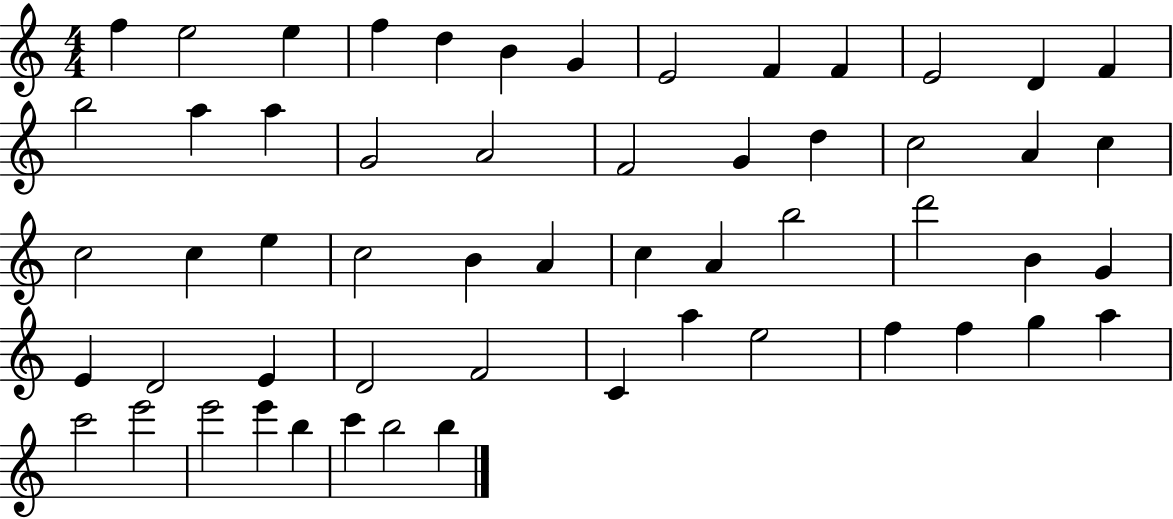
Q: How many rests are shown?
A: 0